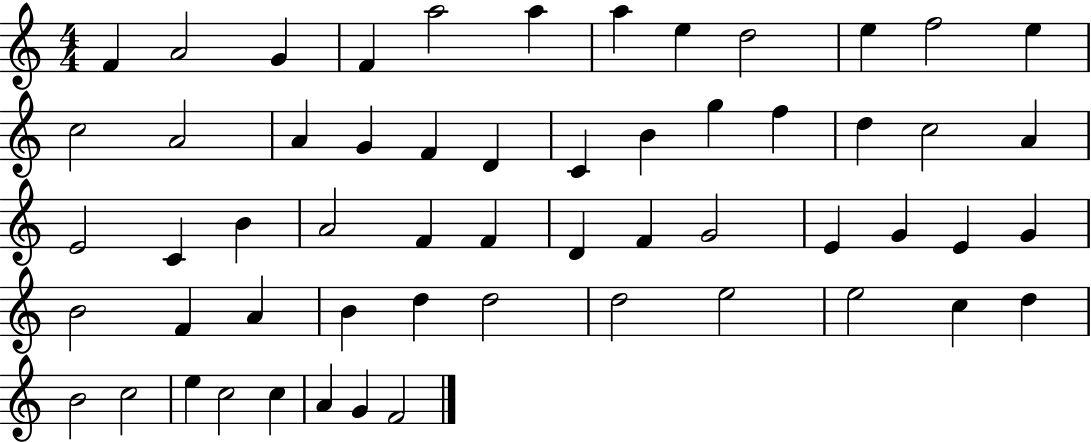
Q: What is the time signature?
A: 4/4